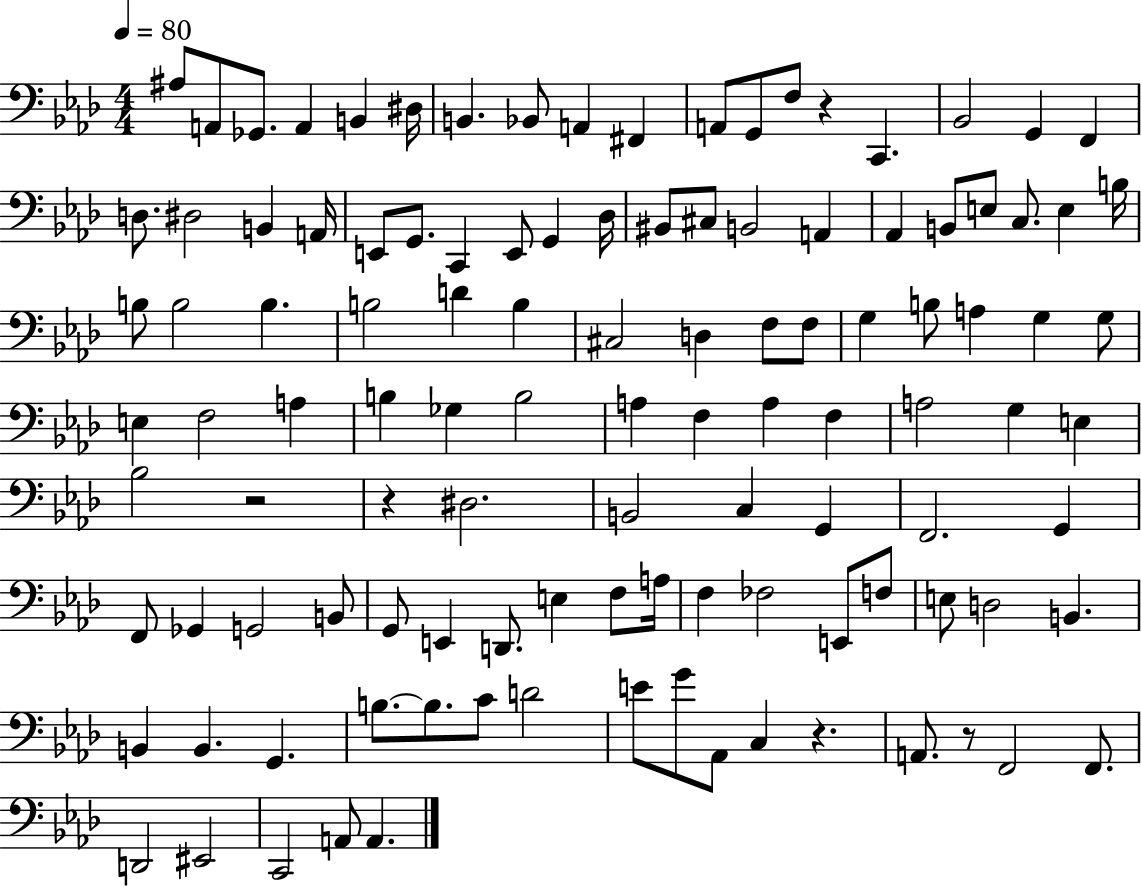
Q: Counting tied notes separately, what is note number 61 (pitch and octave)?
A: A3